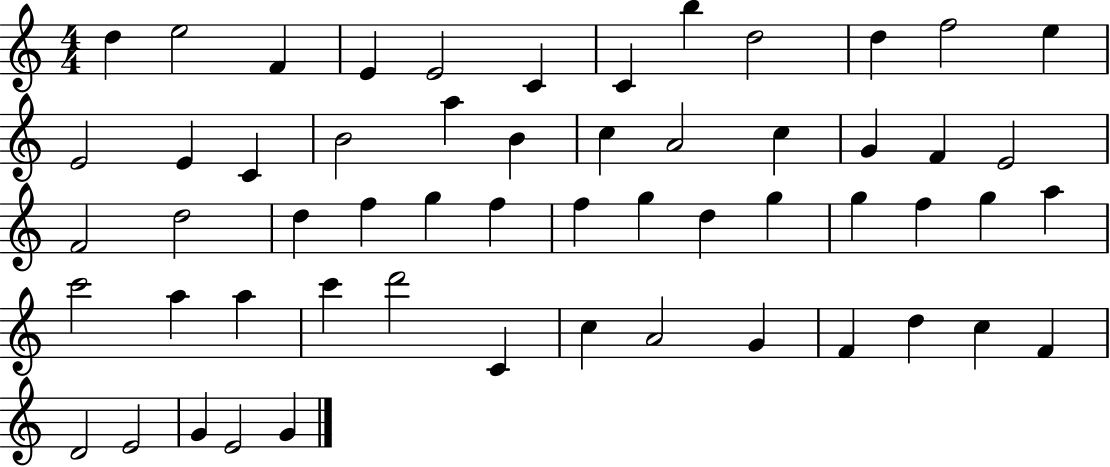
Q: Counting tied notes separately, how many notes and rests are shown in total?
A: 56